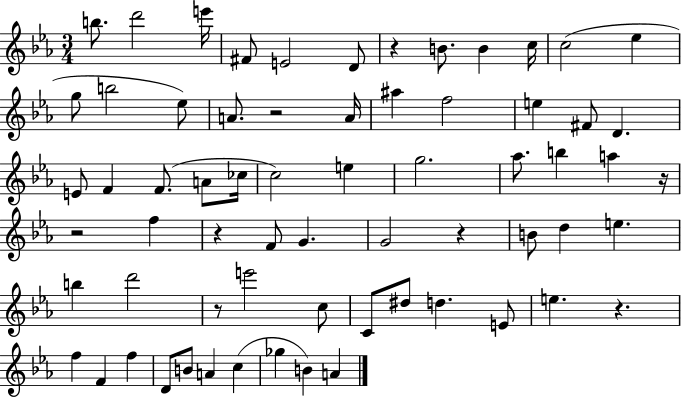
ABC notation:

X:1
T:
M:3/4
L:1/8
K:Eb
=b3/2 d'4 =e'/2 | ^F =E4 D | z2 =B3/2 =B2 c/2 | (c4 e2 |
g =b4 e) | =A3/2 z4 =A/2 | ^a2 f4 | =e2 ^F D3 |
=E F2 (F3/2 =A _c/2 | c4) =e2 | g6 | a3/2 =b2 =a2 z/2 |
z4 f2 | z2 F G3 | G4 z2 | =B d2 =e3 |
=b2 d'4 | z =e'4 c | C ^d =d3 =E | =e3 z3 |
f2 F2 f2 | D =B =A2 (c2 | _g2 =B2) =A2 |]